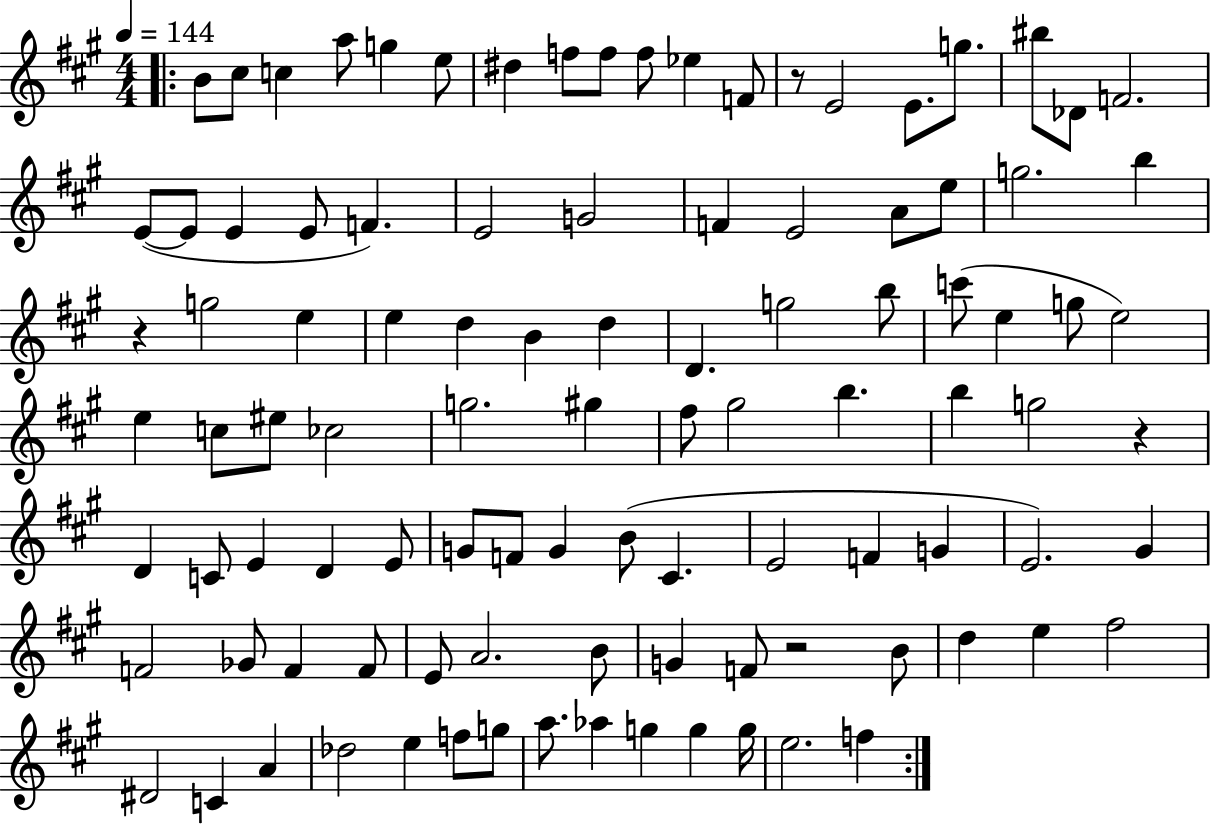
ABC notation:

X:1
T:
M:4/4
L:1/8
Q:1/4=144
K:A
|: B c =c2 a =g2 e | ^d2 =f =f =f _e2 =F | z E4 E3/2 =g3/2 | ^b _D =F6 |
(E- E E2 E =F3) | E4 =G4 | =F2 E4 A e | =g6 b2 |
z2 =g4 e2 | e2 d2 B2 d2 | D3 =g4 b | (=c' e2 =g e4) |
e2 =c ^e _c4 | =g6 ^g2 | f g4 b3 | b2 =g4 z2 |
D2 =C E2 D2 E | =G =F =G2 (B C3 | E4 =F2 =G2 | E6) G2 |
=F4 _G =F2 =F | E A6 B | =G2 =F z4 B | d2 e2 f4 |
^D4 =C2 A2 | _d4 e2 =f =g | a3/2 _a2 =g2 =g2 =g/2 | e6 =f2 :|